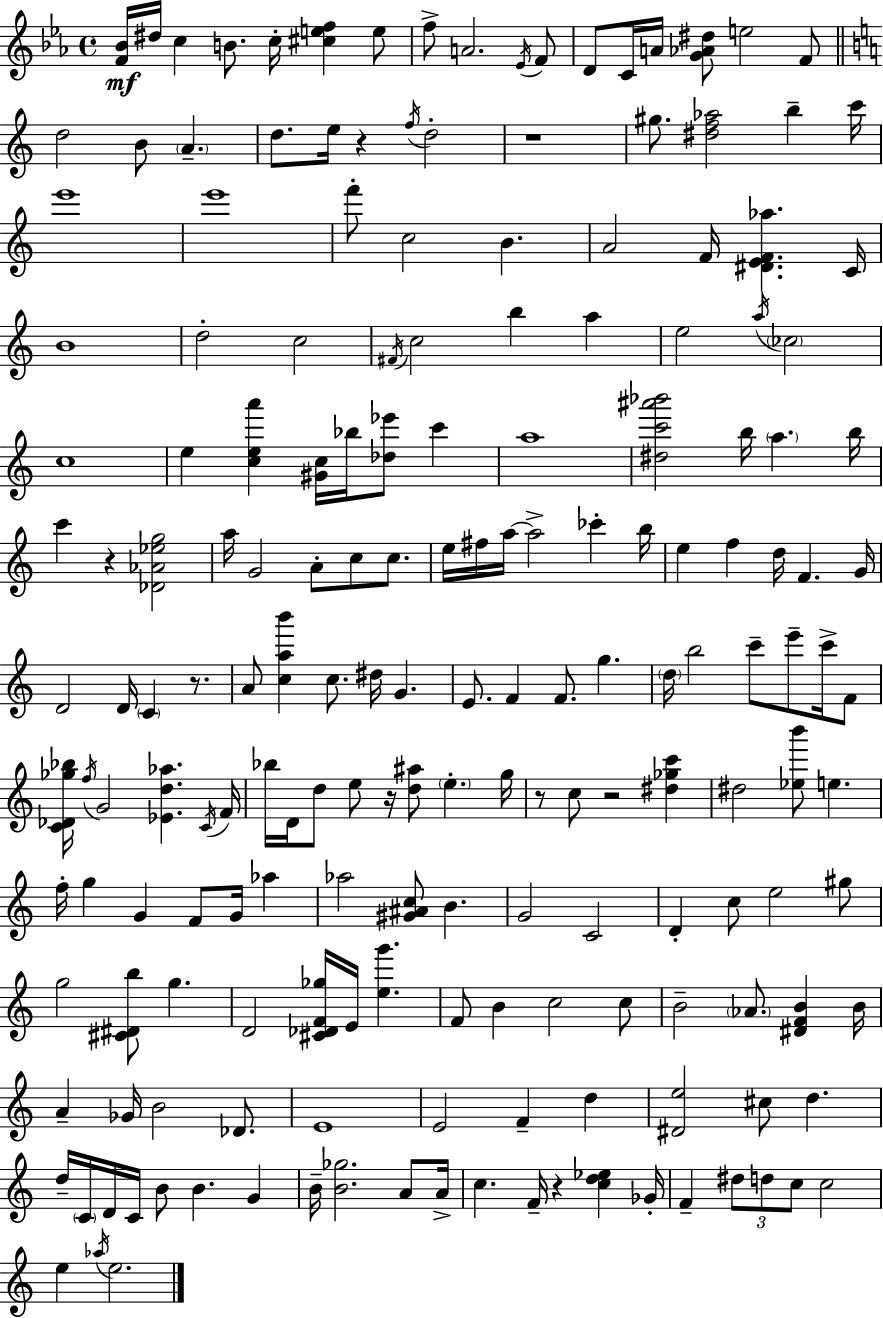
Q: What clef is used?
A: treble